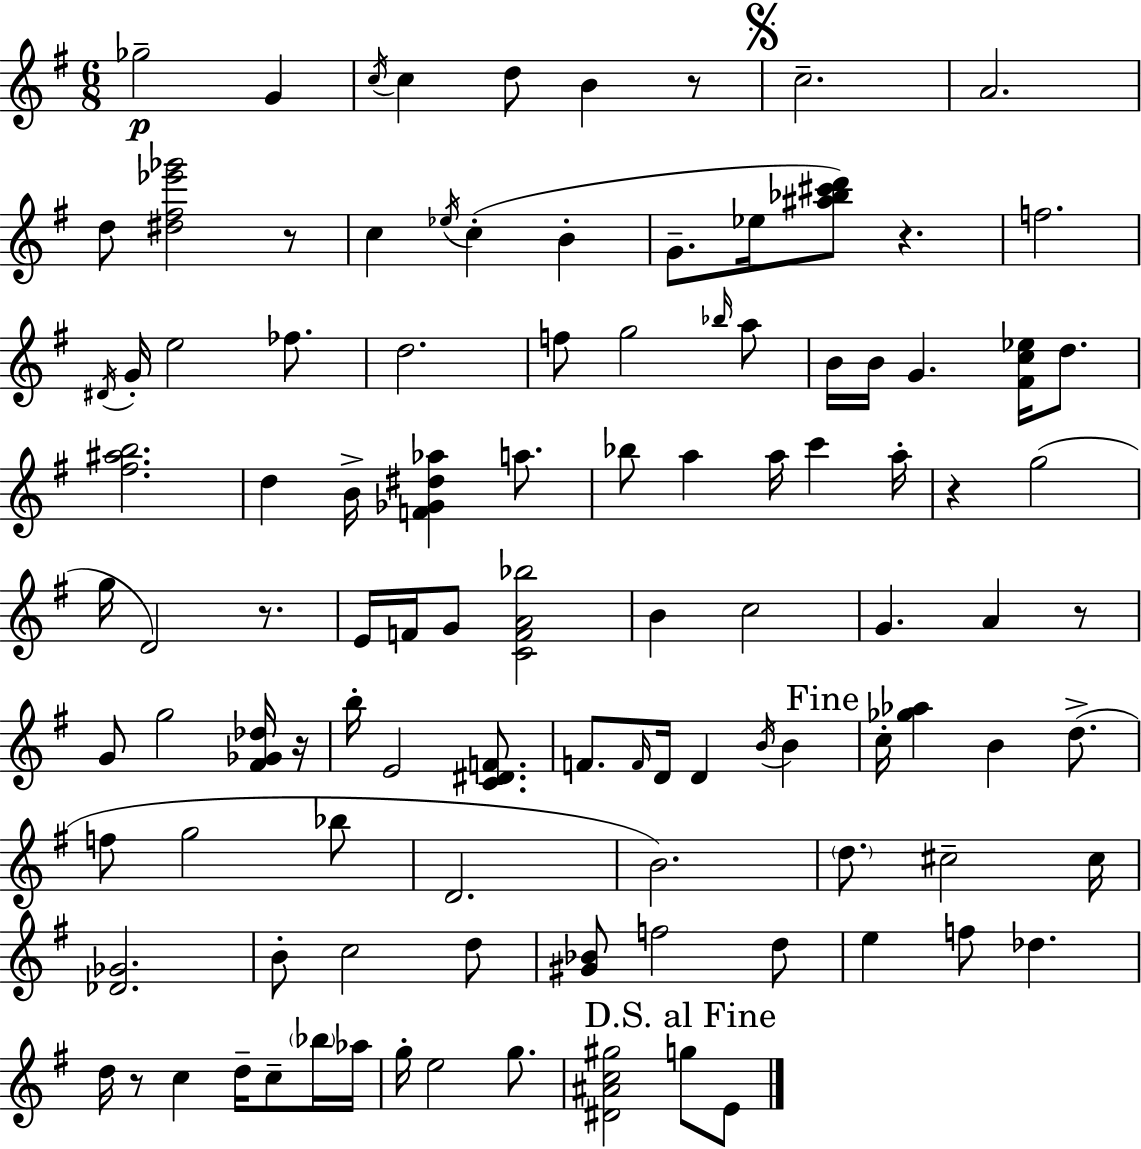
{
  \clef treble
  \numericTimeSignature
  \time 6/8
  \key g \major
  ges''2--\p g'4 | \acciaccatura { c''16 } c''4 d''8 b'4 r8 | \mark \markup { \musicglyph "scripts.segno" } c''2.-- | a'2. | \break d''8 <dis'' fis'' ees''' ges'''>2 r8 | c''4 \acciaccatura { ees''16 } c''4-.( b'4-. | g'8.-- ees''16 <ais'' bes'' cis''' d'''>8) r4. | f''2. | \break \acciaccatura { dis'16 } g'16-. e''2 fes''8. | d''2. | f''8 g''2 \grace { bes''16 } a''8 | b'16 b'16 g'4. <fis' c'' ees''>16 d''8. | \break <fis'' ais'' b''>2. | d''4 b'16-> <f' ges' dis'' aes''>4 a''8. | bes''8 a''4 a''16 c'''4 a''16-. | r4 g''2( | \break g''16 d'2) r8. | e'16 f'16 g'8 <c' f' a' bes''>2 | b'4 c''2 | g'4. a'4 r8 | \break g'8 g''2 <fis' ges' des''>16 r16 | b''16-. e'2 <c' dis' f'>8. | f'8. \grace { f'16 } d'16 d'4 \acciaccatura { b'16 } b'4 | \once \override Score.RehearsalMark.break-visibility = #begin-of-line-invisible \once \override Score.RehearsalMark.self-alignment-X = #RIGHT \mark "Fine" c''16-. <ges'' aes''>4 b'4 d''8.->( | \break f''8 g''2 bes''8 | d'2. | b'2.) | \parenthesize d''8. cis''2-- cis''16 | \break <des' ges'>2. | b'8-. c''2 d''8 | <gis' bes'>8 f''2 d''8 | e''4 f''8 des''4. | \break d''16 r8 c''4 d''16-- c''8-- \parenthesize bes''16 aes''16 | g''16-. e''2 g''8. | <dis' ais' c'' gis''>2 g''8 e'8 | \once \override Score.RehearsalMark.break-visibility = #begin-of-line-invisible \once \override Score.RehearsalMark.self-alignment-X = #RIGHT \mark "D.S. al Fine" \bar "|."
}